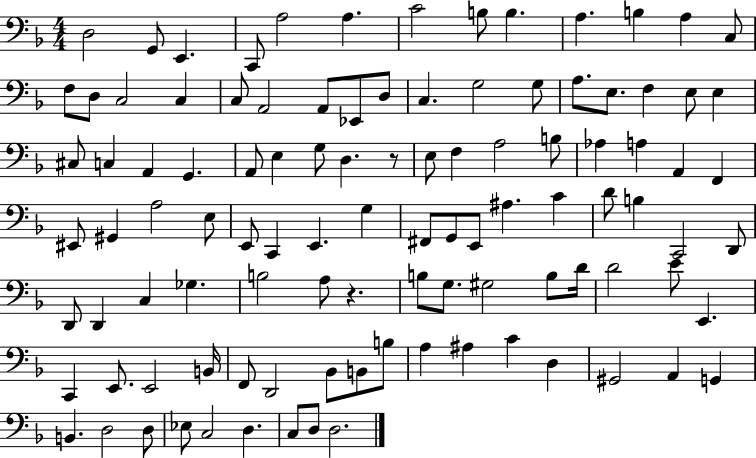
{
  \clef bass
  \numericTimeSignature
  \time 4/4
  \key f \major
  d2 g,8 e,4. | c,8 a2 a4. | c'2 b8 b4. | a4. b4 a4 c8 | \break f8 d8 c2 c4 | c8 a,2 a,8 ees,8 d8 | c4. g2 g8 | a8. e8. f4 e8 e4 | \break cis8 c4 a,4 g,4. | a,8 e4 g8 d4. r8 | e8 f4 a2 b8 | aes4 a4 a,4 f,4 | \break eis,8 gis,4 a2 e8 | e,8 c,4 e,4. g4 | fis,8 g,8 e,8 ais4. c'4 | d'8 b4 c,2 d,8 | \break d,8 d,4 c4 ges4. | b2 a8 r4. | b8 g8. gis2 b8 d'16 | d'2 e'8 e,4. | \break c,4 e,8. e,2 b,16 | f,8 d,2 bes,8 b,8 b8 | a4 ais4 c'4 d4 | gis,2 a,4 g,4 | \break b,4. d2 d8 | ees8 c2 d4. | c8 d8 d2. | \bar "|."
}